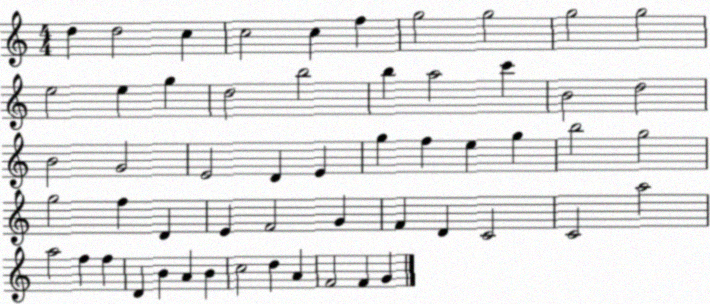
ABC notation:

X:1
T:
M:4/4
L:1/8
K:C
d2 d4 c2 | c4 c2 f2 | g4 g4 | g4 g4 |
e4 e2 g2 | d4 b4 | b2 a4 c'2 | B4 d4 |
B4 G4 | E4 D2 E2 | g2 f2 e2 g2 | b4 g4 |
g4 f2 D2 | E2 F4 G2 | F2 D2 C4 | C4 a4 |
a4 f2 f2 | D2 B2 A2 B2 | c4 d2 A2 | F4 F2 G2 |]